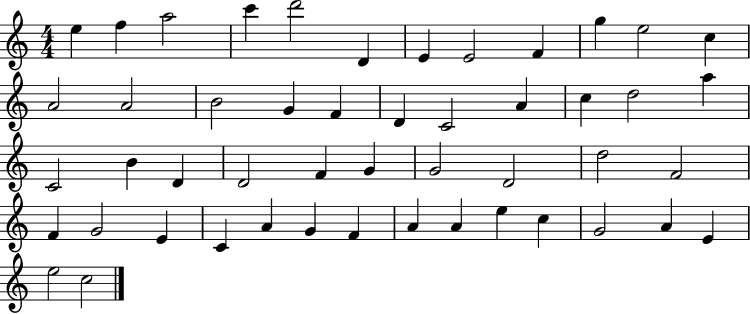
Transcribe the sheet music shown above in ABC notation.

X:1
T:
M:4/4
L:1/8
K:C
e2 f2 a4 | c'2 d'4 D2 | E2 E4 F2 | g2 e4 c2 |
A4 A4 | B4 G2 F2 | D2 C4 A2 | c2 d4 a2 |
C4 B2 D2 | D4 F2 G2 | G4 D4 | d4 F4 |
F2 G4 E2 | C2 A2 G2 F2 | A2 A2 e2 c2 | G4 A2 E2 |
e4 c4 |]